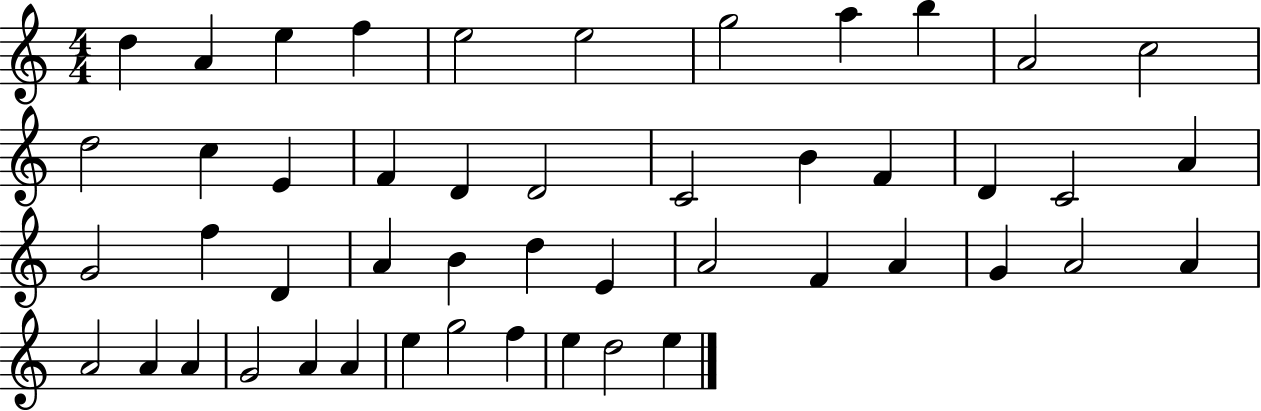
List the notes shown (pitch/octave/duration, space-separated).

D5/q A4/q E5/q F5/q E5/h E5/h G5/h A5/q B5/q A4/h C5/h D5/h C5/q E4/q F4/q D4/q D4/h C4/h B4/q F4/q D4/q C4/h A4/q G4/h F5/q D4/q A4/q B4/q D5/q E4/q A4/h F4/q A4/q G4/q A4/h A4/q A4/h A4/q A4/q G4/h A4/q A4/q E5/q G5/h F5/q E5/q D5/h E5/q